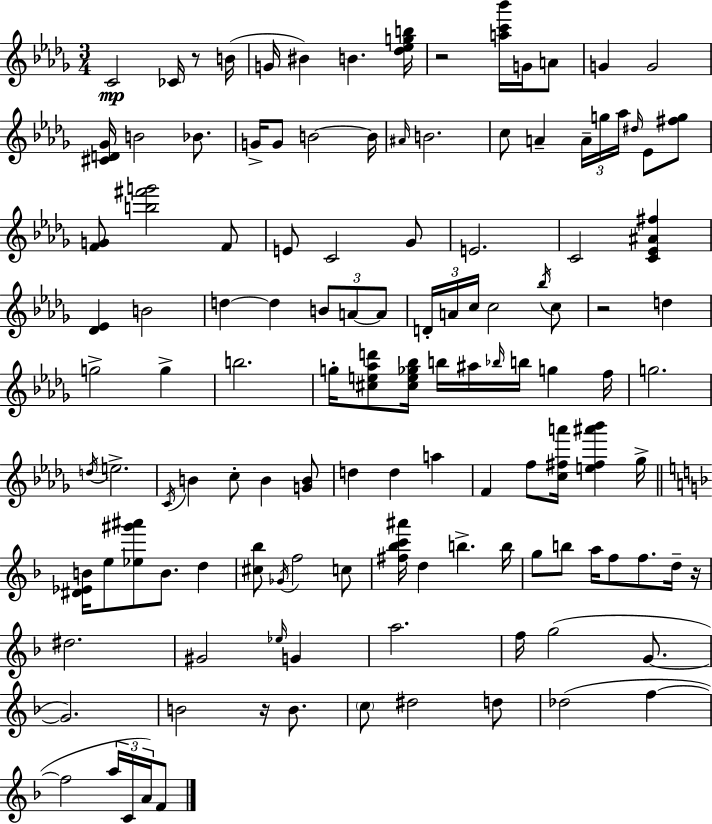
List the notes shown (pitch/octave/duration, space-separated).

C4/h Cb4/s R/e B4/s G4/s B#4/q B4/q. [Db5,Eb5,G5,B5]/s R/h [A5,C6,Bb6]/s G4/s A4/e G4/q G4/h [C#4,D4,Gb4]/s B4/h Bb4/e. G4/s G4/e B4/h B4/s {A#4/s} B4/h. C5/e A4/q 3(A4/s G5/s Ab5/s) {D#5/s} Eb4/e [F#5,G5]/e [F4,G4]/e [B5,F#6,G6]/h F4/e E4/e C4/h Gb4/e E4/h. C4/h [C4,Eb4,A#4,F#5]/q [Db4,Eb4]/q B4/h D5/q D5/q 3(B4/e A4/e A4/e) 3(D4/s A4/s C5/s) C5/h {Bb5/s} C5/e R/h D5/q G5/h G5/q B5/h. G5/s [C#5,E5,Ab5,D6]/e [C#5,E5,Gb5,Bb5]/s B5/s A#5/s {Bb5/s} B5/s G5/q F5/s G5/h. {D5/s} E5/h. {C4/s} B4/q C5/e B4/q [G4,B4]/e D5/q D5/q A5/q F4/q F5/e [C5,F#5,A6]/s [E5,F#5,A#6,Bb6]/q Gb5/s [D#4,Eb4,B4]/s E5/e [Eb5,G#6,A#6]/e B4/e. D5/q [C#5,Bb5]/e {Gb4/s} F5/h C5/e [F#5,Bb5,C6,A#6]/s D5/q B5/q. B5/s G5/e B5/e A5/s F5/e F5/e. D5/s R/s D#5/h. G#4/h {Eb5/s} G4/q A5/h. F5/s G5/h G4/e. G4/h. B4/h R/s B4/e. C5/e D#5/h D5/e Db5/h F5/q F5/h 3(A5/s C4/s A4/s) F4/e